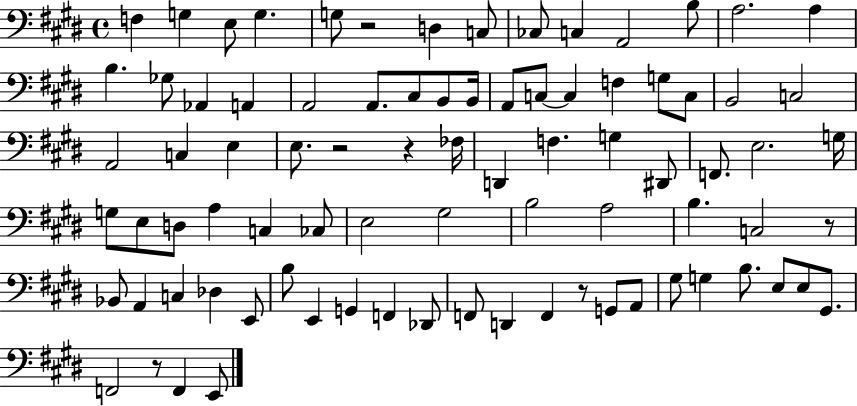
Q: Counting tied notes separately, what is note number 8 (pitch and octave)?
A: Cb3